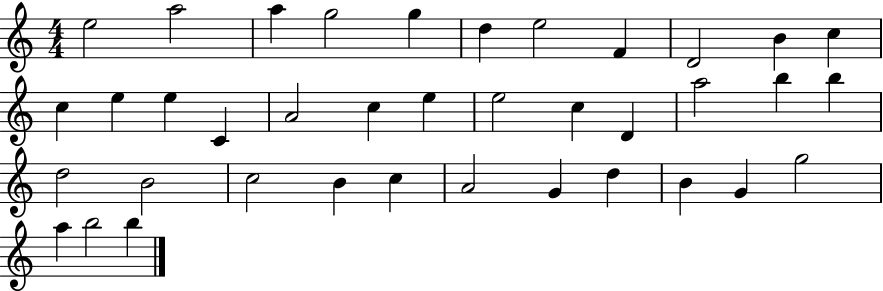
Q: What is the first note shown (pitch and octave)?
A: E5